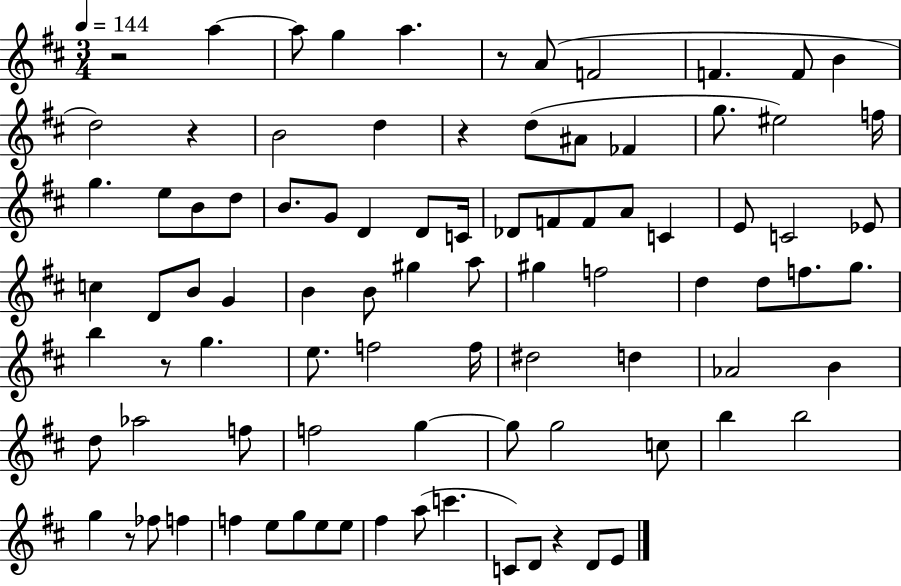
R/h A5/q A5/e G5/q A5/q. R/e A4/e F4/h F4/q. F4/e B4/q D5/h R/q B4/h D5/q R/q D5/e A#4/e Fb4/q G5/e. E#5/h F5/s G5/q. E5/e B4/e D5/e B4/e. G4/e D4/q D4/e C4/s Db4/e F4/e F4/e A4/e C4/q E4/e C4/h Eb4/e C5/q D4/e B4/e G4/q B4/q B4/e G#5/q A5/e G#5/q F5/h D5/q D5/e F5/e. G5/e. B5/q R/e G5/q. E5/e. F5/h F5/s D#5/h D5/q Ab4/h B4/q D5/e Ab5/h F5/e F5/h G5/q G5/e G5/h C5/e B5/q B5/h G5/q R/e Fb5/e F5/q F5/q E5/e G5/e E5/e E5/e F#5/q A5/e C6/q. C4/e D4/e R/q D4/e E4/e